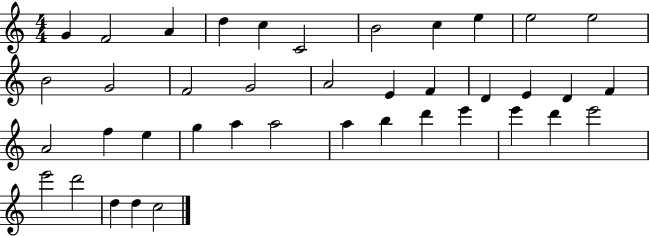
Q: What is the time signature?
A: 4/4